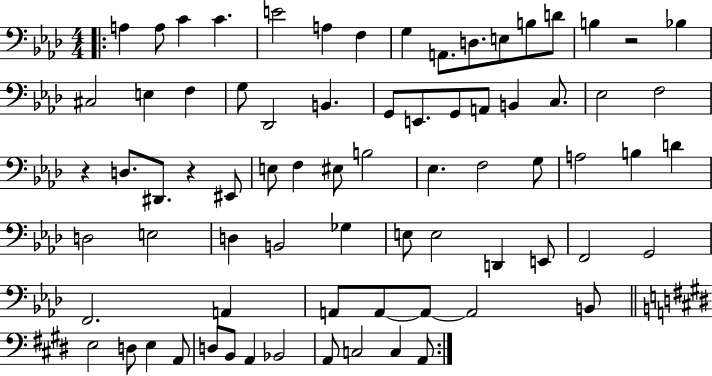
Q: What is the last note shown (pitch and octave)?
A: A2